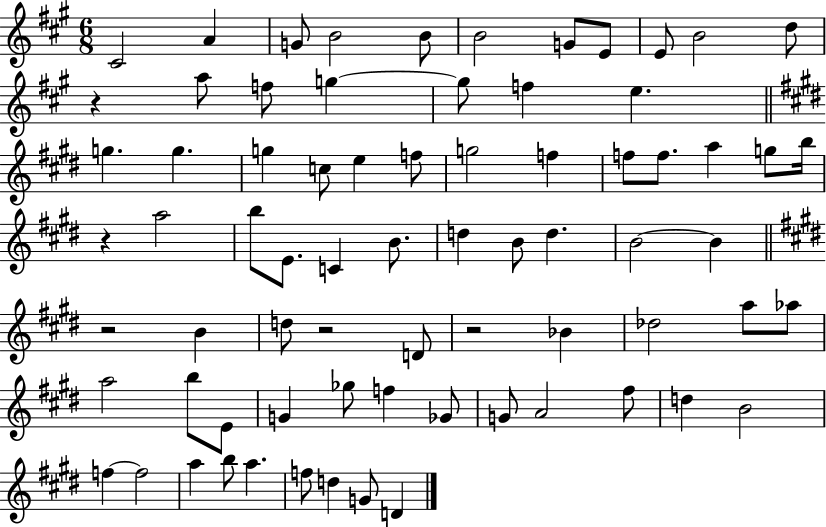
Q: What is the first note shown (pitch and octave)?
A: C#4